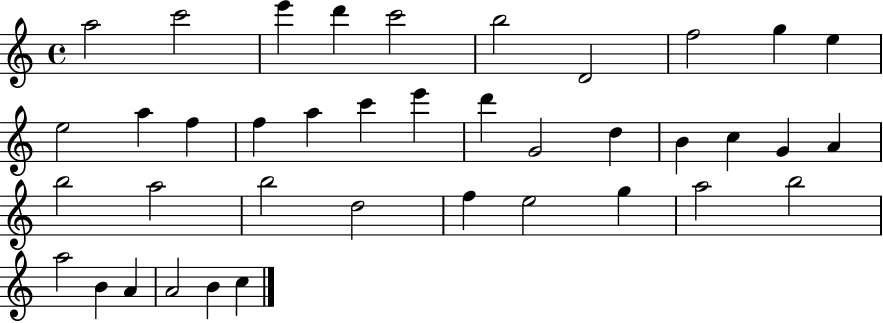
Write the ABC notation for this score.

X:1
T:
M:C
L:1/8
K:C
a4 c'4 | e'2 d'2 c'4 | b4 D4 | f4 g2 e2 |
e4 a2 f2 | f2 a2 c'2 e'2 | d'2 G4 d2 | B2 c2 G2 A2 |
b4 a4 | b4 d4 | f2 e4 g2 | a4 b4 |
a4 B2 A2 | A4 B2 c2 |]